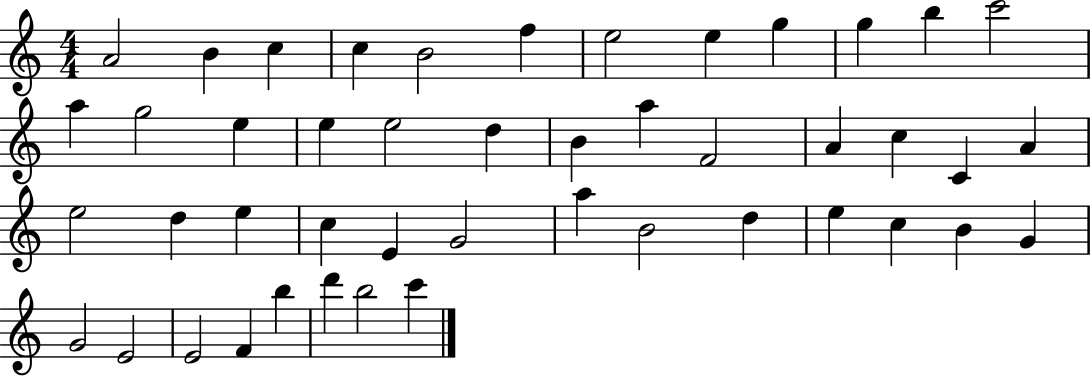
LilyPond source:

{
  \clef treble
  \numericTimeSignature
  \time 4/4
  \key c \major
  a'2 b'4 c''4 | c''4 b'2 f''4 | e''2 e''4 g''4 | g''4 b''4 c'''2 | \break a''4 g''2 e''4 | e''4 e''2 d''4 | b'4 a''4 f'2 | a'4 c''4 c'4 a'4 | \break e''2 d''4 e''4 | c''4 e'4 g'2 | a''4 b'2 d''4 | e''4 c''4 b'4 g'4 | \break g'2 e'2 | e'2 f'4 b''4 | d'''4 b''2 c'''4 | \bar "|."
}